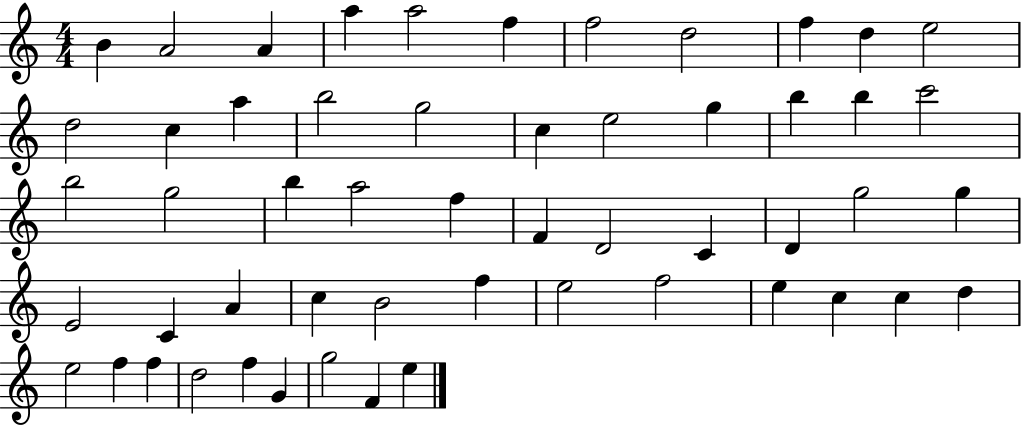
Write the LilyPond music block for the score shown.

{
  \clef treble
  \numericTimeSignature
  \time 4/4
  \key c \major
  b'4 a'2 a'4 | a''4 a''2 f''4 | f''2 d''2 | f''4 d''4 e''2 | \break d''2 c''4 a''4 | b''2 g''2 | c''4 e''2 g''4 | b''4 b''4 c'''2 | \break b''2 g''2 | b''4 a''2 f''4 | f'4 d'2 c'4 | d'4 g''2 g''4 | \break e'2 c'4 a'4 | c''4 b'2 f''4 | e''2 f''2 | e''4 c''4 c''4 d''4 | \break e''2 f''4 f''4 | d''2 f''4 g'4 | g''2 f'4 e''4 | \bar "|."
}